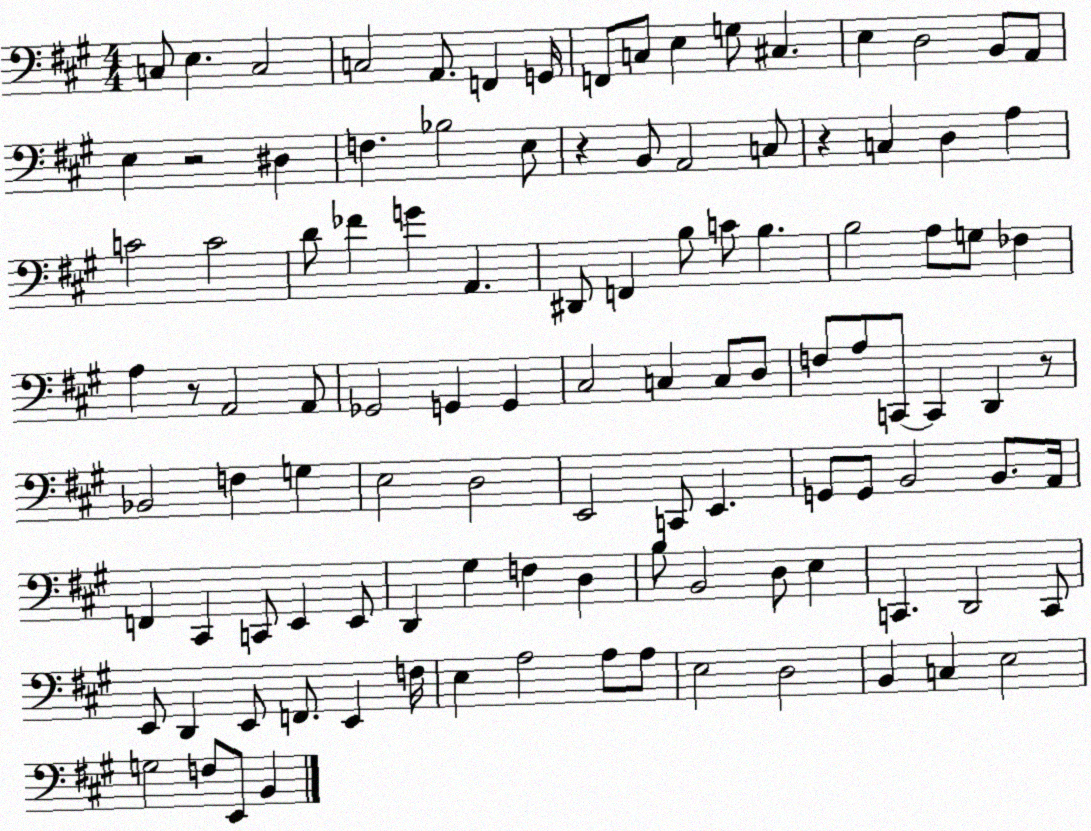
X:1
T:
M:4/4
L:1/8
K:A clef=bass
=C, E,3 =C,4 | =C,4 A,,3/2 =F,,2 =G,,/2 | =F,, =C, E,2 =G, ^C,3 | E,2 D,4 B,, A,, |
E,2 z4 ^D,2 | =F,3 _B,4 E, | z2 B,, A,,4 =C, | z2 =C,2 D,2 A,2 |
=C4 =C4 | D _F2 =G2 A,,3 | ^D,, =F,,2 B, =C B,3 | B,4 A, =G, _F,2 |
A,2 z A,,4 A,, | _G,,4 =G,,2 =G,,2 | C,4 =C,2 =C, D, | =F, A, =C,,- =C,,2 D,,2 z |
_B,,4 =F,2 =G,2 | E,4 D,4 | E,,4 =C,, E,,3 | =G,, =G,, B,,4 B,,3/2 A,,/2 |
=F,,2 C,,2 =C,, E,,2 E,, | D,,2 G,2 =F,2 D,2 | B, B,,4 D, E,2 | =C,,3 D,,4 =C,, |
E,, D,,2 E,, =F,,3/2 E,,2 =F,/2 | E,2 A,4 A, A, | E,4 D,4 | B,,2 =C,2 E,4 |
=G,4 =F, E,, B,,2 |]